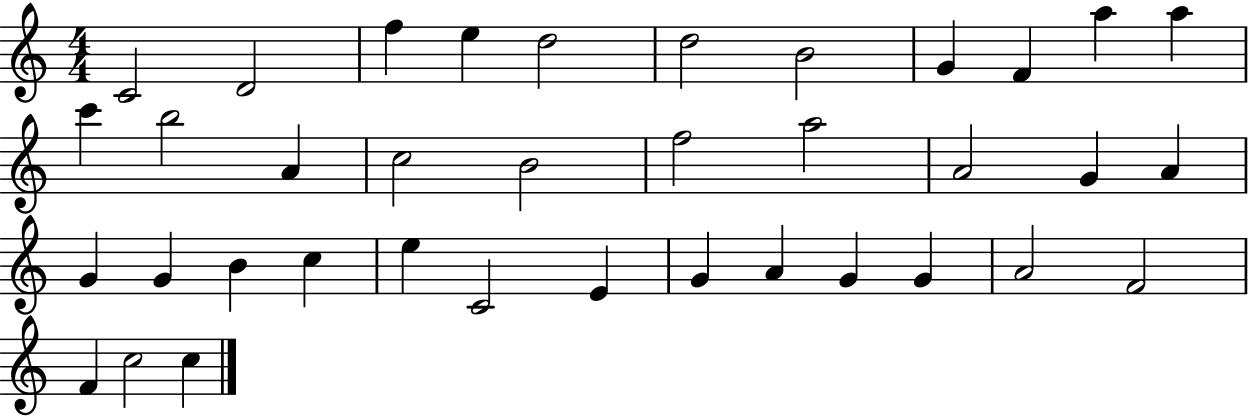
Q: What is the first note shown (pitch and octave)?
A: C4